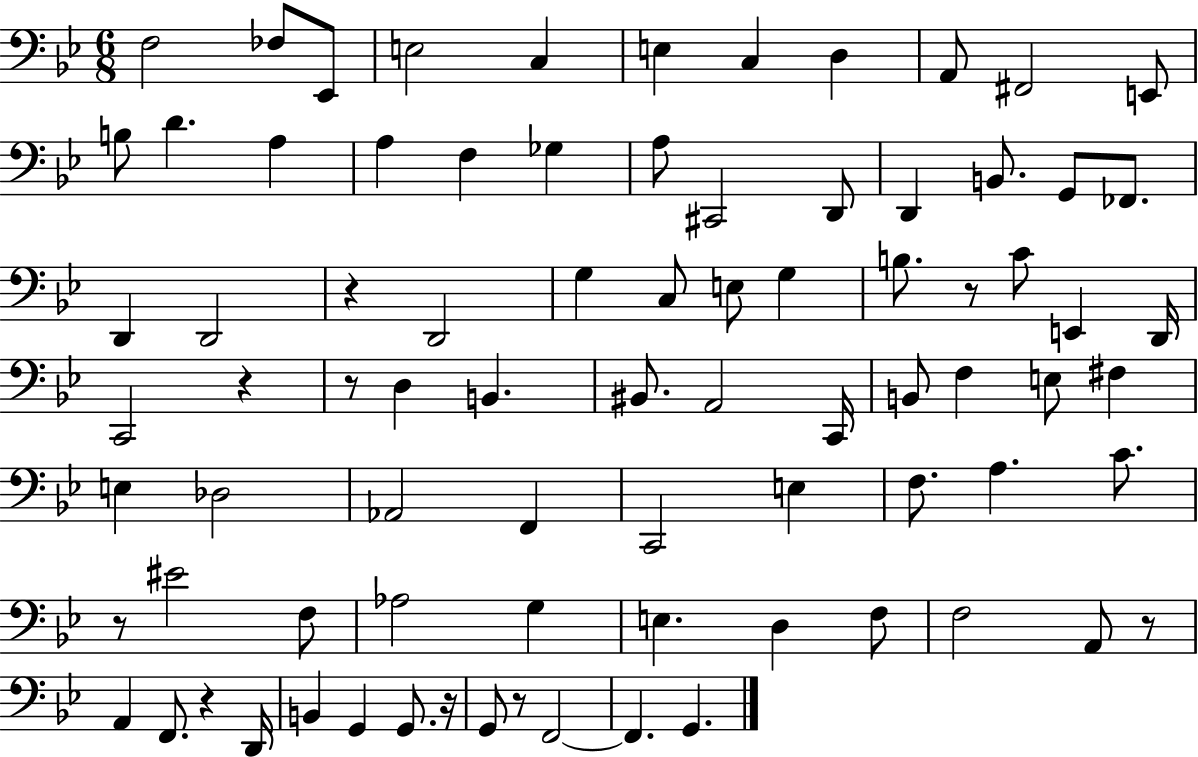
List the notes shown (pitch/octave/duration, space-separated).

F3/h Fb3/e Eb2/e E3/h C3/q E3/q C3/q D3/q A2/e F#2/h E2/e B3/e D4/q. A3/q A3/q F3/q Gb3/q A3/e C#2/h D2/e D2/q B2/e. G2/e Fb2/e. D2/q D2/h R/q D2/h G3/q C3/e E3/e G3/q B3/e. R/e C4/e E2/q D2/s C2/h R/q R/e D3/q B2/q. B#2/e. A2/h C2/s B2/e F3/q E3/e F#3/q E3/q Db3/h Ab2/h F2/q C2/h E3/q F3/e. A3/q. C4/e. R/e E#4/h F3/e Ab3/h G3/q E3/q. D3/q F3/e F3/h A2/e R/e A2/q F2/e. R/q D2/s B2/q G2/q G2/e. R/s G2/e R/e F2/h F2/q. G2/q.